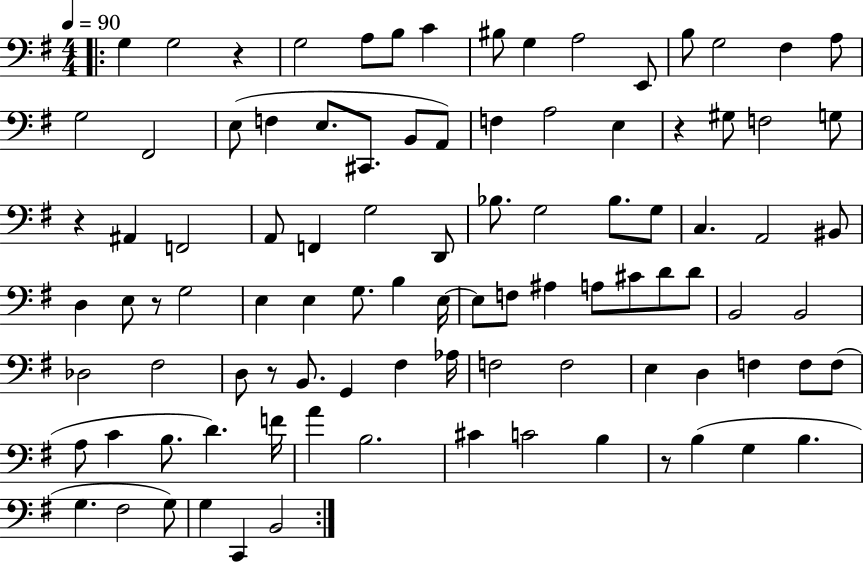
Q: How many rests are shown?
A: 6